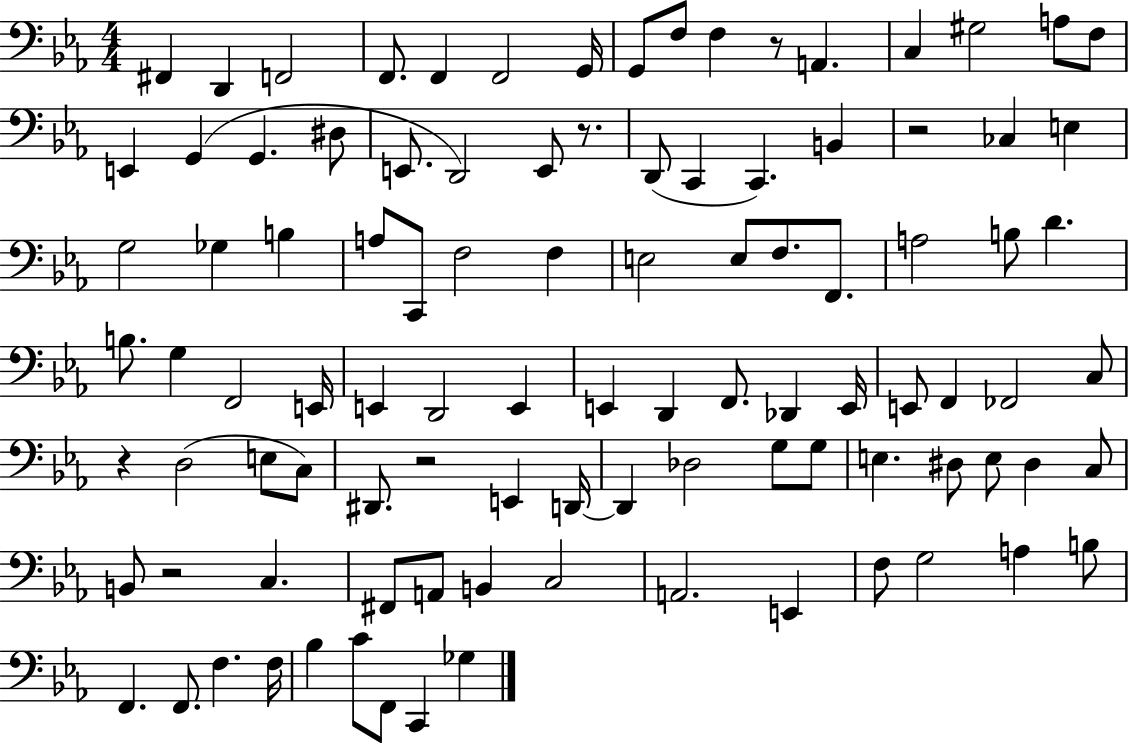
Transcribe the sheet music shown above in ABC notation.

X:1
T:
M:4/4
L:1/8
K:Eb clef=bass
^F,,2 D,,2 =F,,4 | F,,3/2 F,,2 F,,4 G,,/2 | G,, F, F,2 z =A,,3 | C,2 ^G,4 =A, F, |
=E,,2 (G,,2 G,,3 ^D, | =E,,3/2 D,,4) =E,, z3/2 | (D,, C,,2 C,,3) =B,,2 | z4 _C,2 =E,2 |
G,4 _G,2 =B,2 | =A, C,, F,4 F,2 | =E,4 =E, F,3/2 F,,3/2 | =A,4 =B, D3 |
=B,3/2 G,2 F,,4 =E,,/2 | =E,,2 D,,4 =E,,2 | =E,,2 D,,2 F,,3/2 _D,,2 =E,,/2 | =E,, F,,2 _F,,4 C, |
z2 (D,4 =E, C,) | ^D,,3/2 z4 =E,,2 =D,,/2- | D,,2 _D,4 G, G, | =E,3 ^D, =E, ^D,2 C, |
=B,, z4 C,3 | ^F,, =A,, =B,,2 C,4 | =A,,6 =E,,2 | F, G,4 =A,2 =B, |
F,,3 F,,3/2 F,3 F,/2 | B,2 C F,, C,,2 _G,2 |]